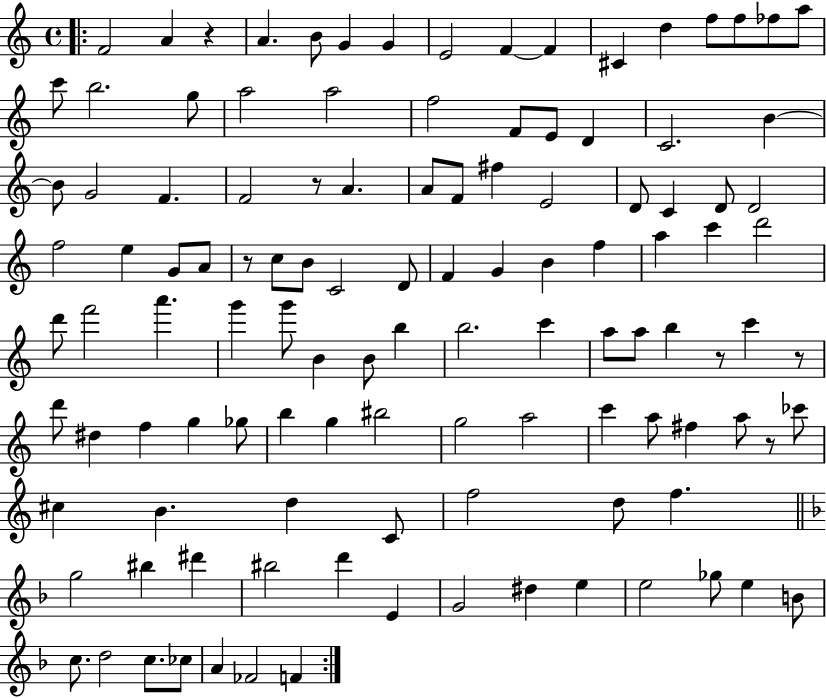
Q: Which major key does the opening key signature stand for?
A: C major